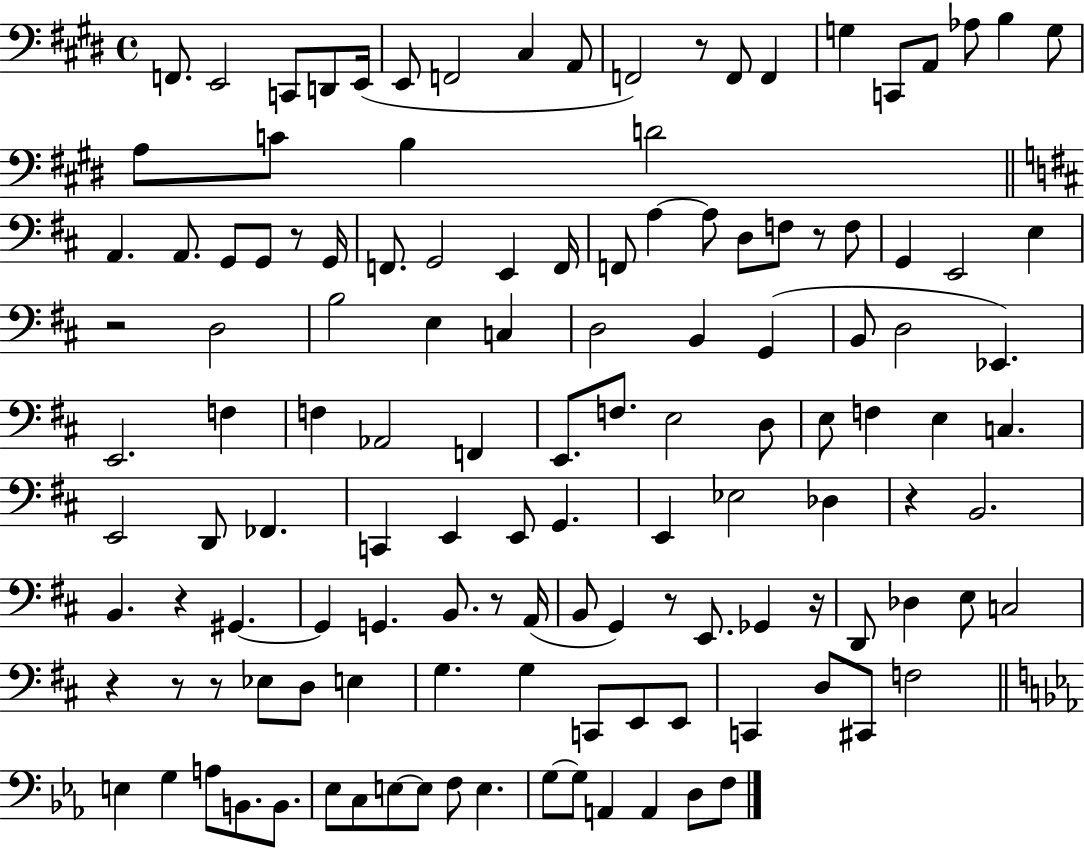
F2/e. E2/h C2/e D2/e E2/s E2/e F2/h C#3/q A2/e F2/h R/e F2/e F2/q G3/q C2/e A2/e Ab3/e B3/q G3/e A3/e C4/e B3/q D4/h A2/q. A2/e. G2/e G2/e R/e G2/s F2/e. G2/h E2/q F2/s F2/e A3/q A3/e D3/e F3/e R/e F3/e G2/q E2/h E3/q R/h D3/h B3/h E3/q C3/q D3/h B2/q G2/q B2/e D3/h Eb2/q. E2/h. F3/q F3/q Ab2/h F2/q E2/e. F3/e. E3/h D3/e E3/e F3/q E3/q C3/q. E2/h D2/e Fb2/q. C2/q E2/q E2/e G2/q. E2/q Eb3/h Db3/q R/q B2/h. B2/q. R/q G#2/q. G#2/q G2/q. B2/e. R/e A2/s B2/e G2/q R/e E2/e. Gb2/q R/s D2/e Db3/q E3/e C3/h R/q R/e R/e Eb3/e D3/e E3/q G3/q. G3/q C2/e E2/e E2/e C2/q D3/e C#2/e F3/h E3/q G3/q A3/e B2/e. B2/e. Eb3/e C3/e E3/e E3/e F3/e E3/q. G3/e G3/e A2/q A2/q D3/e F3/e